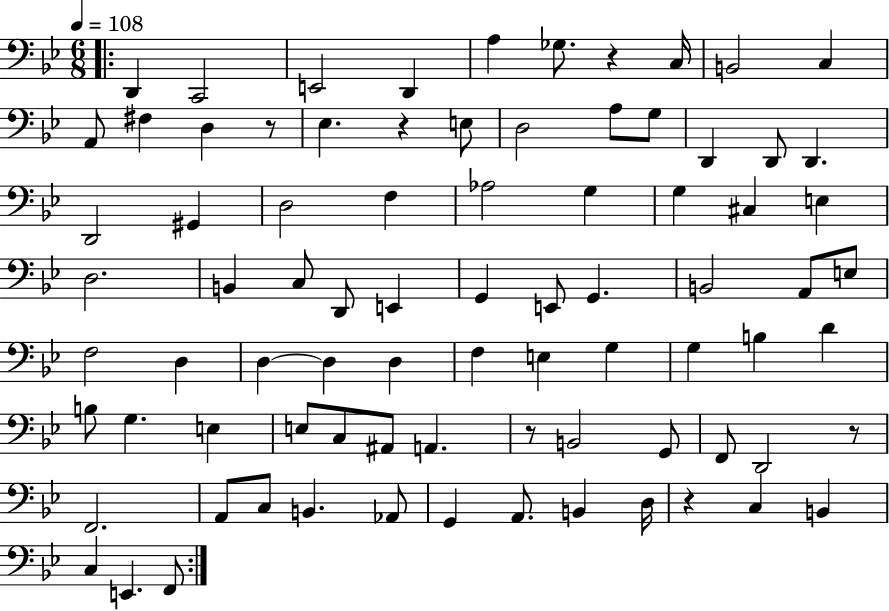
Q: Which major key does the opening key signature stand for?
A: Bb major